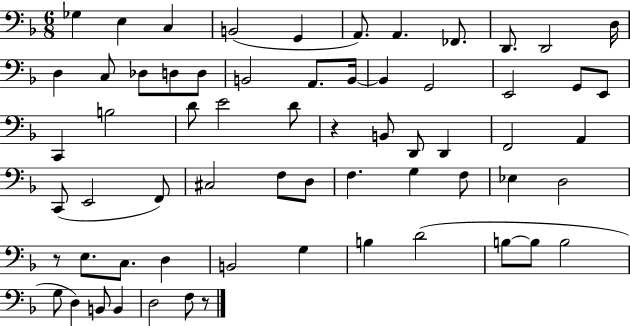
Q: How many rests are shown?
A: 3